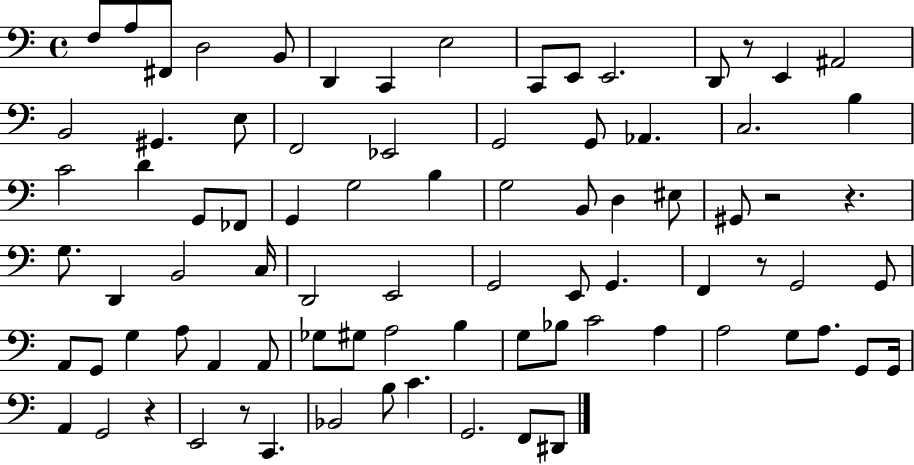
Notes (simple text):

F3/e A3/e F#2/e D3/h B2/e D2/q C2/q E3/h C2/e E2/e E2/h. D2/e R/e E2/q A#2/h B2/h G#2/q. E3/e F2/h Eb2/h G2/h G2/e Ab2/q. C3/h. B3/q C4/h D4/q G2/e Fb2/e G2/q G3/h B3/q G3/h B2/e D3/q E#3/e G#2/e R/h R/q. G3/e. D2/q B2/h C3/s D2/h E2/h G2/h E2/e G2/q. F2/q R/e G2/h G2/e A2/e G2/e G3/q A3/e A2/q A2/e Gb3/e G#3/e A3/h B3/q G3/e Bb3/e C4/h A3/q A3/h G3/e A3/e. G2/e G2/s A2/q G2/h R/q E2/h R/e C2/q. Bb2/h B3/e C4/q. G2/h. F2/e D#2/e